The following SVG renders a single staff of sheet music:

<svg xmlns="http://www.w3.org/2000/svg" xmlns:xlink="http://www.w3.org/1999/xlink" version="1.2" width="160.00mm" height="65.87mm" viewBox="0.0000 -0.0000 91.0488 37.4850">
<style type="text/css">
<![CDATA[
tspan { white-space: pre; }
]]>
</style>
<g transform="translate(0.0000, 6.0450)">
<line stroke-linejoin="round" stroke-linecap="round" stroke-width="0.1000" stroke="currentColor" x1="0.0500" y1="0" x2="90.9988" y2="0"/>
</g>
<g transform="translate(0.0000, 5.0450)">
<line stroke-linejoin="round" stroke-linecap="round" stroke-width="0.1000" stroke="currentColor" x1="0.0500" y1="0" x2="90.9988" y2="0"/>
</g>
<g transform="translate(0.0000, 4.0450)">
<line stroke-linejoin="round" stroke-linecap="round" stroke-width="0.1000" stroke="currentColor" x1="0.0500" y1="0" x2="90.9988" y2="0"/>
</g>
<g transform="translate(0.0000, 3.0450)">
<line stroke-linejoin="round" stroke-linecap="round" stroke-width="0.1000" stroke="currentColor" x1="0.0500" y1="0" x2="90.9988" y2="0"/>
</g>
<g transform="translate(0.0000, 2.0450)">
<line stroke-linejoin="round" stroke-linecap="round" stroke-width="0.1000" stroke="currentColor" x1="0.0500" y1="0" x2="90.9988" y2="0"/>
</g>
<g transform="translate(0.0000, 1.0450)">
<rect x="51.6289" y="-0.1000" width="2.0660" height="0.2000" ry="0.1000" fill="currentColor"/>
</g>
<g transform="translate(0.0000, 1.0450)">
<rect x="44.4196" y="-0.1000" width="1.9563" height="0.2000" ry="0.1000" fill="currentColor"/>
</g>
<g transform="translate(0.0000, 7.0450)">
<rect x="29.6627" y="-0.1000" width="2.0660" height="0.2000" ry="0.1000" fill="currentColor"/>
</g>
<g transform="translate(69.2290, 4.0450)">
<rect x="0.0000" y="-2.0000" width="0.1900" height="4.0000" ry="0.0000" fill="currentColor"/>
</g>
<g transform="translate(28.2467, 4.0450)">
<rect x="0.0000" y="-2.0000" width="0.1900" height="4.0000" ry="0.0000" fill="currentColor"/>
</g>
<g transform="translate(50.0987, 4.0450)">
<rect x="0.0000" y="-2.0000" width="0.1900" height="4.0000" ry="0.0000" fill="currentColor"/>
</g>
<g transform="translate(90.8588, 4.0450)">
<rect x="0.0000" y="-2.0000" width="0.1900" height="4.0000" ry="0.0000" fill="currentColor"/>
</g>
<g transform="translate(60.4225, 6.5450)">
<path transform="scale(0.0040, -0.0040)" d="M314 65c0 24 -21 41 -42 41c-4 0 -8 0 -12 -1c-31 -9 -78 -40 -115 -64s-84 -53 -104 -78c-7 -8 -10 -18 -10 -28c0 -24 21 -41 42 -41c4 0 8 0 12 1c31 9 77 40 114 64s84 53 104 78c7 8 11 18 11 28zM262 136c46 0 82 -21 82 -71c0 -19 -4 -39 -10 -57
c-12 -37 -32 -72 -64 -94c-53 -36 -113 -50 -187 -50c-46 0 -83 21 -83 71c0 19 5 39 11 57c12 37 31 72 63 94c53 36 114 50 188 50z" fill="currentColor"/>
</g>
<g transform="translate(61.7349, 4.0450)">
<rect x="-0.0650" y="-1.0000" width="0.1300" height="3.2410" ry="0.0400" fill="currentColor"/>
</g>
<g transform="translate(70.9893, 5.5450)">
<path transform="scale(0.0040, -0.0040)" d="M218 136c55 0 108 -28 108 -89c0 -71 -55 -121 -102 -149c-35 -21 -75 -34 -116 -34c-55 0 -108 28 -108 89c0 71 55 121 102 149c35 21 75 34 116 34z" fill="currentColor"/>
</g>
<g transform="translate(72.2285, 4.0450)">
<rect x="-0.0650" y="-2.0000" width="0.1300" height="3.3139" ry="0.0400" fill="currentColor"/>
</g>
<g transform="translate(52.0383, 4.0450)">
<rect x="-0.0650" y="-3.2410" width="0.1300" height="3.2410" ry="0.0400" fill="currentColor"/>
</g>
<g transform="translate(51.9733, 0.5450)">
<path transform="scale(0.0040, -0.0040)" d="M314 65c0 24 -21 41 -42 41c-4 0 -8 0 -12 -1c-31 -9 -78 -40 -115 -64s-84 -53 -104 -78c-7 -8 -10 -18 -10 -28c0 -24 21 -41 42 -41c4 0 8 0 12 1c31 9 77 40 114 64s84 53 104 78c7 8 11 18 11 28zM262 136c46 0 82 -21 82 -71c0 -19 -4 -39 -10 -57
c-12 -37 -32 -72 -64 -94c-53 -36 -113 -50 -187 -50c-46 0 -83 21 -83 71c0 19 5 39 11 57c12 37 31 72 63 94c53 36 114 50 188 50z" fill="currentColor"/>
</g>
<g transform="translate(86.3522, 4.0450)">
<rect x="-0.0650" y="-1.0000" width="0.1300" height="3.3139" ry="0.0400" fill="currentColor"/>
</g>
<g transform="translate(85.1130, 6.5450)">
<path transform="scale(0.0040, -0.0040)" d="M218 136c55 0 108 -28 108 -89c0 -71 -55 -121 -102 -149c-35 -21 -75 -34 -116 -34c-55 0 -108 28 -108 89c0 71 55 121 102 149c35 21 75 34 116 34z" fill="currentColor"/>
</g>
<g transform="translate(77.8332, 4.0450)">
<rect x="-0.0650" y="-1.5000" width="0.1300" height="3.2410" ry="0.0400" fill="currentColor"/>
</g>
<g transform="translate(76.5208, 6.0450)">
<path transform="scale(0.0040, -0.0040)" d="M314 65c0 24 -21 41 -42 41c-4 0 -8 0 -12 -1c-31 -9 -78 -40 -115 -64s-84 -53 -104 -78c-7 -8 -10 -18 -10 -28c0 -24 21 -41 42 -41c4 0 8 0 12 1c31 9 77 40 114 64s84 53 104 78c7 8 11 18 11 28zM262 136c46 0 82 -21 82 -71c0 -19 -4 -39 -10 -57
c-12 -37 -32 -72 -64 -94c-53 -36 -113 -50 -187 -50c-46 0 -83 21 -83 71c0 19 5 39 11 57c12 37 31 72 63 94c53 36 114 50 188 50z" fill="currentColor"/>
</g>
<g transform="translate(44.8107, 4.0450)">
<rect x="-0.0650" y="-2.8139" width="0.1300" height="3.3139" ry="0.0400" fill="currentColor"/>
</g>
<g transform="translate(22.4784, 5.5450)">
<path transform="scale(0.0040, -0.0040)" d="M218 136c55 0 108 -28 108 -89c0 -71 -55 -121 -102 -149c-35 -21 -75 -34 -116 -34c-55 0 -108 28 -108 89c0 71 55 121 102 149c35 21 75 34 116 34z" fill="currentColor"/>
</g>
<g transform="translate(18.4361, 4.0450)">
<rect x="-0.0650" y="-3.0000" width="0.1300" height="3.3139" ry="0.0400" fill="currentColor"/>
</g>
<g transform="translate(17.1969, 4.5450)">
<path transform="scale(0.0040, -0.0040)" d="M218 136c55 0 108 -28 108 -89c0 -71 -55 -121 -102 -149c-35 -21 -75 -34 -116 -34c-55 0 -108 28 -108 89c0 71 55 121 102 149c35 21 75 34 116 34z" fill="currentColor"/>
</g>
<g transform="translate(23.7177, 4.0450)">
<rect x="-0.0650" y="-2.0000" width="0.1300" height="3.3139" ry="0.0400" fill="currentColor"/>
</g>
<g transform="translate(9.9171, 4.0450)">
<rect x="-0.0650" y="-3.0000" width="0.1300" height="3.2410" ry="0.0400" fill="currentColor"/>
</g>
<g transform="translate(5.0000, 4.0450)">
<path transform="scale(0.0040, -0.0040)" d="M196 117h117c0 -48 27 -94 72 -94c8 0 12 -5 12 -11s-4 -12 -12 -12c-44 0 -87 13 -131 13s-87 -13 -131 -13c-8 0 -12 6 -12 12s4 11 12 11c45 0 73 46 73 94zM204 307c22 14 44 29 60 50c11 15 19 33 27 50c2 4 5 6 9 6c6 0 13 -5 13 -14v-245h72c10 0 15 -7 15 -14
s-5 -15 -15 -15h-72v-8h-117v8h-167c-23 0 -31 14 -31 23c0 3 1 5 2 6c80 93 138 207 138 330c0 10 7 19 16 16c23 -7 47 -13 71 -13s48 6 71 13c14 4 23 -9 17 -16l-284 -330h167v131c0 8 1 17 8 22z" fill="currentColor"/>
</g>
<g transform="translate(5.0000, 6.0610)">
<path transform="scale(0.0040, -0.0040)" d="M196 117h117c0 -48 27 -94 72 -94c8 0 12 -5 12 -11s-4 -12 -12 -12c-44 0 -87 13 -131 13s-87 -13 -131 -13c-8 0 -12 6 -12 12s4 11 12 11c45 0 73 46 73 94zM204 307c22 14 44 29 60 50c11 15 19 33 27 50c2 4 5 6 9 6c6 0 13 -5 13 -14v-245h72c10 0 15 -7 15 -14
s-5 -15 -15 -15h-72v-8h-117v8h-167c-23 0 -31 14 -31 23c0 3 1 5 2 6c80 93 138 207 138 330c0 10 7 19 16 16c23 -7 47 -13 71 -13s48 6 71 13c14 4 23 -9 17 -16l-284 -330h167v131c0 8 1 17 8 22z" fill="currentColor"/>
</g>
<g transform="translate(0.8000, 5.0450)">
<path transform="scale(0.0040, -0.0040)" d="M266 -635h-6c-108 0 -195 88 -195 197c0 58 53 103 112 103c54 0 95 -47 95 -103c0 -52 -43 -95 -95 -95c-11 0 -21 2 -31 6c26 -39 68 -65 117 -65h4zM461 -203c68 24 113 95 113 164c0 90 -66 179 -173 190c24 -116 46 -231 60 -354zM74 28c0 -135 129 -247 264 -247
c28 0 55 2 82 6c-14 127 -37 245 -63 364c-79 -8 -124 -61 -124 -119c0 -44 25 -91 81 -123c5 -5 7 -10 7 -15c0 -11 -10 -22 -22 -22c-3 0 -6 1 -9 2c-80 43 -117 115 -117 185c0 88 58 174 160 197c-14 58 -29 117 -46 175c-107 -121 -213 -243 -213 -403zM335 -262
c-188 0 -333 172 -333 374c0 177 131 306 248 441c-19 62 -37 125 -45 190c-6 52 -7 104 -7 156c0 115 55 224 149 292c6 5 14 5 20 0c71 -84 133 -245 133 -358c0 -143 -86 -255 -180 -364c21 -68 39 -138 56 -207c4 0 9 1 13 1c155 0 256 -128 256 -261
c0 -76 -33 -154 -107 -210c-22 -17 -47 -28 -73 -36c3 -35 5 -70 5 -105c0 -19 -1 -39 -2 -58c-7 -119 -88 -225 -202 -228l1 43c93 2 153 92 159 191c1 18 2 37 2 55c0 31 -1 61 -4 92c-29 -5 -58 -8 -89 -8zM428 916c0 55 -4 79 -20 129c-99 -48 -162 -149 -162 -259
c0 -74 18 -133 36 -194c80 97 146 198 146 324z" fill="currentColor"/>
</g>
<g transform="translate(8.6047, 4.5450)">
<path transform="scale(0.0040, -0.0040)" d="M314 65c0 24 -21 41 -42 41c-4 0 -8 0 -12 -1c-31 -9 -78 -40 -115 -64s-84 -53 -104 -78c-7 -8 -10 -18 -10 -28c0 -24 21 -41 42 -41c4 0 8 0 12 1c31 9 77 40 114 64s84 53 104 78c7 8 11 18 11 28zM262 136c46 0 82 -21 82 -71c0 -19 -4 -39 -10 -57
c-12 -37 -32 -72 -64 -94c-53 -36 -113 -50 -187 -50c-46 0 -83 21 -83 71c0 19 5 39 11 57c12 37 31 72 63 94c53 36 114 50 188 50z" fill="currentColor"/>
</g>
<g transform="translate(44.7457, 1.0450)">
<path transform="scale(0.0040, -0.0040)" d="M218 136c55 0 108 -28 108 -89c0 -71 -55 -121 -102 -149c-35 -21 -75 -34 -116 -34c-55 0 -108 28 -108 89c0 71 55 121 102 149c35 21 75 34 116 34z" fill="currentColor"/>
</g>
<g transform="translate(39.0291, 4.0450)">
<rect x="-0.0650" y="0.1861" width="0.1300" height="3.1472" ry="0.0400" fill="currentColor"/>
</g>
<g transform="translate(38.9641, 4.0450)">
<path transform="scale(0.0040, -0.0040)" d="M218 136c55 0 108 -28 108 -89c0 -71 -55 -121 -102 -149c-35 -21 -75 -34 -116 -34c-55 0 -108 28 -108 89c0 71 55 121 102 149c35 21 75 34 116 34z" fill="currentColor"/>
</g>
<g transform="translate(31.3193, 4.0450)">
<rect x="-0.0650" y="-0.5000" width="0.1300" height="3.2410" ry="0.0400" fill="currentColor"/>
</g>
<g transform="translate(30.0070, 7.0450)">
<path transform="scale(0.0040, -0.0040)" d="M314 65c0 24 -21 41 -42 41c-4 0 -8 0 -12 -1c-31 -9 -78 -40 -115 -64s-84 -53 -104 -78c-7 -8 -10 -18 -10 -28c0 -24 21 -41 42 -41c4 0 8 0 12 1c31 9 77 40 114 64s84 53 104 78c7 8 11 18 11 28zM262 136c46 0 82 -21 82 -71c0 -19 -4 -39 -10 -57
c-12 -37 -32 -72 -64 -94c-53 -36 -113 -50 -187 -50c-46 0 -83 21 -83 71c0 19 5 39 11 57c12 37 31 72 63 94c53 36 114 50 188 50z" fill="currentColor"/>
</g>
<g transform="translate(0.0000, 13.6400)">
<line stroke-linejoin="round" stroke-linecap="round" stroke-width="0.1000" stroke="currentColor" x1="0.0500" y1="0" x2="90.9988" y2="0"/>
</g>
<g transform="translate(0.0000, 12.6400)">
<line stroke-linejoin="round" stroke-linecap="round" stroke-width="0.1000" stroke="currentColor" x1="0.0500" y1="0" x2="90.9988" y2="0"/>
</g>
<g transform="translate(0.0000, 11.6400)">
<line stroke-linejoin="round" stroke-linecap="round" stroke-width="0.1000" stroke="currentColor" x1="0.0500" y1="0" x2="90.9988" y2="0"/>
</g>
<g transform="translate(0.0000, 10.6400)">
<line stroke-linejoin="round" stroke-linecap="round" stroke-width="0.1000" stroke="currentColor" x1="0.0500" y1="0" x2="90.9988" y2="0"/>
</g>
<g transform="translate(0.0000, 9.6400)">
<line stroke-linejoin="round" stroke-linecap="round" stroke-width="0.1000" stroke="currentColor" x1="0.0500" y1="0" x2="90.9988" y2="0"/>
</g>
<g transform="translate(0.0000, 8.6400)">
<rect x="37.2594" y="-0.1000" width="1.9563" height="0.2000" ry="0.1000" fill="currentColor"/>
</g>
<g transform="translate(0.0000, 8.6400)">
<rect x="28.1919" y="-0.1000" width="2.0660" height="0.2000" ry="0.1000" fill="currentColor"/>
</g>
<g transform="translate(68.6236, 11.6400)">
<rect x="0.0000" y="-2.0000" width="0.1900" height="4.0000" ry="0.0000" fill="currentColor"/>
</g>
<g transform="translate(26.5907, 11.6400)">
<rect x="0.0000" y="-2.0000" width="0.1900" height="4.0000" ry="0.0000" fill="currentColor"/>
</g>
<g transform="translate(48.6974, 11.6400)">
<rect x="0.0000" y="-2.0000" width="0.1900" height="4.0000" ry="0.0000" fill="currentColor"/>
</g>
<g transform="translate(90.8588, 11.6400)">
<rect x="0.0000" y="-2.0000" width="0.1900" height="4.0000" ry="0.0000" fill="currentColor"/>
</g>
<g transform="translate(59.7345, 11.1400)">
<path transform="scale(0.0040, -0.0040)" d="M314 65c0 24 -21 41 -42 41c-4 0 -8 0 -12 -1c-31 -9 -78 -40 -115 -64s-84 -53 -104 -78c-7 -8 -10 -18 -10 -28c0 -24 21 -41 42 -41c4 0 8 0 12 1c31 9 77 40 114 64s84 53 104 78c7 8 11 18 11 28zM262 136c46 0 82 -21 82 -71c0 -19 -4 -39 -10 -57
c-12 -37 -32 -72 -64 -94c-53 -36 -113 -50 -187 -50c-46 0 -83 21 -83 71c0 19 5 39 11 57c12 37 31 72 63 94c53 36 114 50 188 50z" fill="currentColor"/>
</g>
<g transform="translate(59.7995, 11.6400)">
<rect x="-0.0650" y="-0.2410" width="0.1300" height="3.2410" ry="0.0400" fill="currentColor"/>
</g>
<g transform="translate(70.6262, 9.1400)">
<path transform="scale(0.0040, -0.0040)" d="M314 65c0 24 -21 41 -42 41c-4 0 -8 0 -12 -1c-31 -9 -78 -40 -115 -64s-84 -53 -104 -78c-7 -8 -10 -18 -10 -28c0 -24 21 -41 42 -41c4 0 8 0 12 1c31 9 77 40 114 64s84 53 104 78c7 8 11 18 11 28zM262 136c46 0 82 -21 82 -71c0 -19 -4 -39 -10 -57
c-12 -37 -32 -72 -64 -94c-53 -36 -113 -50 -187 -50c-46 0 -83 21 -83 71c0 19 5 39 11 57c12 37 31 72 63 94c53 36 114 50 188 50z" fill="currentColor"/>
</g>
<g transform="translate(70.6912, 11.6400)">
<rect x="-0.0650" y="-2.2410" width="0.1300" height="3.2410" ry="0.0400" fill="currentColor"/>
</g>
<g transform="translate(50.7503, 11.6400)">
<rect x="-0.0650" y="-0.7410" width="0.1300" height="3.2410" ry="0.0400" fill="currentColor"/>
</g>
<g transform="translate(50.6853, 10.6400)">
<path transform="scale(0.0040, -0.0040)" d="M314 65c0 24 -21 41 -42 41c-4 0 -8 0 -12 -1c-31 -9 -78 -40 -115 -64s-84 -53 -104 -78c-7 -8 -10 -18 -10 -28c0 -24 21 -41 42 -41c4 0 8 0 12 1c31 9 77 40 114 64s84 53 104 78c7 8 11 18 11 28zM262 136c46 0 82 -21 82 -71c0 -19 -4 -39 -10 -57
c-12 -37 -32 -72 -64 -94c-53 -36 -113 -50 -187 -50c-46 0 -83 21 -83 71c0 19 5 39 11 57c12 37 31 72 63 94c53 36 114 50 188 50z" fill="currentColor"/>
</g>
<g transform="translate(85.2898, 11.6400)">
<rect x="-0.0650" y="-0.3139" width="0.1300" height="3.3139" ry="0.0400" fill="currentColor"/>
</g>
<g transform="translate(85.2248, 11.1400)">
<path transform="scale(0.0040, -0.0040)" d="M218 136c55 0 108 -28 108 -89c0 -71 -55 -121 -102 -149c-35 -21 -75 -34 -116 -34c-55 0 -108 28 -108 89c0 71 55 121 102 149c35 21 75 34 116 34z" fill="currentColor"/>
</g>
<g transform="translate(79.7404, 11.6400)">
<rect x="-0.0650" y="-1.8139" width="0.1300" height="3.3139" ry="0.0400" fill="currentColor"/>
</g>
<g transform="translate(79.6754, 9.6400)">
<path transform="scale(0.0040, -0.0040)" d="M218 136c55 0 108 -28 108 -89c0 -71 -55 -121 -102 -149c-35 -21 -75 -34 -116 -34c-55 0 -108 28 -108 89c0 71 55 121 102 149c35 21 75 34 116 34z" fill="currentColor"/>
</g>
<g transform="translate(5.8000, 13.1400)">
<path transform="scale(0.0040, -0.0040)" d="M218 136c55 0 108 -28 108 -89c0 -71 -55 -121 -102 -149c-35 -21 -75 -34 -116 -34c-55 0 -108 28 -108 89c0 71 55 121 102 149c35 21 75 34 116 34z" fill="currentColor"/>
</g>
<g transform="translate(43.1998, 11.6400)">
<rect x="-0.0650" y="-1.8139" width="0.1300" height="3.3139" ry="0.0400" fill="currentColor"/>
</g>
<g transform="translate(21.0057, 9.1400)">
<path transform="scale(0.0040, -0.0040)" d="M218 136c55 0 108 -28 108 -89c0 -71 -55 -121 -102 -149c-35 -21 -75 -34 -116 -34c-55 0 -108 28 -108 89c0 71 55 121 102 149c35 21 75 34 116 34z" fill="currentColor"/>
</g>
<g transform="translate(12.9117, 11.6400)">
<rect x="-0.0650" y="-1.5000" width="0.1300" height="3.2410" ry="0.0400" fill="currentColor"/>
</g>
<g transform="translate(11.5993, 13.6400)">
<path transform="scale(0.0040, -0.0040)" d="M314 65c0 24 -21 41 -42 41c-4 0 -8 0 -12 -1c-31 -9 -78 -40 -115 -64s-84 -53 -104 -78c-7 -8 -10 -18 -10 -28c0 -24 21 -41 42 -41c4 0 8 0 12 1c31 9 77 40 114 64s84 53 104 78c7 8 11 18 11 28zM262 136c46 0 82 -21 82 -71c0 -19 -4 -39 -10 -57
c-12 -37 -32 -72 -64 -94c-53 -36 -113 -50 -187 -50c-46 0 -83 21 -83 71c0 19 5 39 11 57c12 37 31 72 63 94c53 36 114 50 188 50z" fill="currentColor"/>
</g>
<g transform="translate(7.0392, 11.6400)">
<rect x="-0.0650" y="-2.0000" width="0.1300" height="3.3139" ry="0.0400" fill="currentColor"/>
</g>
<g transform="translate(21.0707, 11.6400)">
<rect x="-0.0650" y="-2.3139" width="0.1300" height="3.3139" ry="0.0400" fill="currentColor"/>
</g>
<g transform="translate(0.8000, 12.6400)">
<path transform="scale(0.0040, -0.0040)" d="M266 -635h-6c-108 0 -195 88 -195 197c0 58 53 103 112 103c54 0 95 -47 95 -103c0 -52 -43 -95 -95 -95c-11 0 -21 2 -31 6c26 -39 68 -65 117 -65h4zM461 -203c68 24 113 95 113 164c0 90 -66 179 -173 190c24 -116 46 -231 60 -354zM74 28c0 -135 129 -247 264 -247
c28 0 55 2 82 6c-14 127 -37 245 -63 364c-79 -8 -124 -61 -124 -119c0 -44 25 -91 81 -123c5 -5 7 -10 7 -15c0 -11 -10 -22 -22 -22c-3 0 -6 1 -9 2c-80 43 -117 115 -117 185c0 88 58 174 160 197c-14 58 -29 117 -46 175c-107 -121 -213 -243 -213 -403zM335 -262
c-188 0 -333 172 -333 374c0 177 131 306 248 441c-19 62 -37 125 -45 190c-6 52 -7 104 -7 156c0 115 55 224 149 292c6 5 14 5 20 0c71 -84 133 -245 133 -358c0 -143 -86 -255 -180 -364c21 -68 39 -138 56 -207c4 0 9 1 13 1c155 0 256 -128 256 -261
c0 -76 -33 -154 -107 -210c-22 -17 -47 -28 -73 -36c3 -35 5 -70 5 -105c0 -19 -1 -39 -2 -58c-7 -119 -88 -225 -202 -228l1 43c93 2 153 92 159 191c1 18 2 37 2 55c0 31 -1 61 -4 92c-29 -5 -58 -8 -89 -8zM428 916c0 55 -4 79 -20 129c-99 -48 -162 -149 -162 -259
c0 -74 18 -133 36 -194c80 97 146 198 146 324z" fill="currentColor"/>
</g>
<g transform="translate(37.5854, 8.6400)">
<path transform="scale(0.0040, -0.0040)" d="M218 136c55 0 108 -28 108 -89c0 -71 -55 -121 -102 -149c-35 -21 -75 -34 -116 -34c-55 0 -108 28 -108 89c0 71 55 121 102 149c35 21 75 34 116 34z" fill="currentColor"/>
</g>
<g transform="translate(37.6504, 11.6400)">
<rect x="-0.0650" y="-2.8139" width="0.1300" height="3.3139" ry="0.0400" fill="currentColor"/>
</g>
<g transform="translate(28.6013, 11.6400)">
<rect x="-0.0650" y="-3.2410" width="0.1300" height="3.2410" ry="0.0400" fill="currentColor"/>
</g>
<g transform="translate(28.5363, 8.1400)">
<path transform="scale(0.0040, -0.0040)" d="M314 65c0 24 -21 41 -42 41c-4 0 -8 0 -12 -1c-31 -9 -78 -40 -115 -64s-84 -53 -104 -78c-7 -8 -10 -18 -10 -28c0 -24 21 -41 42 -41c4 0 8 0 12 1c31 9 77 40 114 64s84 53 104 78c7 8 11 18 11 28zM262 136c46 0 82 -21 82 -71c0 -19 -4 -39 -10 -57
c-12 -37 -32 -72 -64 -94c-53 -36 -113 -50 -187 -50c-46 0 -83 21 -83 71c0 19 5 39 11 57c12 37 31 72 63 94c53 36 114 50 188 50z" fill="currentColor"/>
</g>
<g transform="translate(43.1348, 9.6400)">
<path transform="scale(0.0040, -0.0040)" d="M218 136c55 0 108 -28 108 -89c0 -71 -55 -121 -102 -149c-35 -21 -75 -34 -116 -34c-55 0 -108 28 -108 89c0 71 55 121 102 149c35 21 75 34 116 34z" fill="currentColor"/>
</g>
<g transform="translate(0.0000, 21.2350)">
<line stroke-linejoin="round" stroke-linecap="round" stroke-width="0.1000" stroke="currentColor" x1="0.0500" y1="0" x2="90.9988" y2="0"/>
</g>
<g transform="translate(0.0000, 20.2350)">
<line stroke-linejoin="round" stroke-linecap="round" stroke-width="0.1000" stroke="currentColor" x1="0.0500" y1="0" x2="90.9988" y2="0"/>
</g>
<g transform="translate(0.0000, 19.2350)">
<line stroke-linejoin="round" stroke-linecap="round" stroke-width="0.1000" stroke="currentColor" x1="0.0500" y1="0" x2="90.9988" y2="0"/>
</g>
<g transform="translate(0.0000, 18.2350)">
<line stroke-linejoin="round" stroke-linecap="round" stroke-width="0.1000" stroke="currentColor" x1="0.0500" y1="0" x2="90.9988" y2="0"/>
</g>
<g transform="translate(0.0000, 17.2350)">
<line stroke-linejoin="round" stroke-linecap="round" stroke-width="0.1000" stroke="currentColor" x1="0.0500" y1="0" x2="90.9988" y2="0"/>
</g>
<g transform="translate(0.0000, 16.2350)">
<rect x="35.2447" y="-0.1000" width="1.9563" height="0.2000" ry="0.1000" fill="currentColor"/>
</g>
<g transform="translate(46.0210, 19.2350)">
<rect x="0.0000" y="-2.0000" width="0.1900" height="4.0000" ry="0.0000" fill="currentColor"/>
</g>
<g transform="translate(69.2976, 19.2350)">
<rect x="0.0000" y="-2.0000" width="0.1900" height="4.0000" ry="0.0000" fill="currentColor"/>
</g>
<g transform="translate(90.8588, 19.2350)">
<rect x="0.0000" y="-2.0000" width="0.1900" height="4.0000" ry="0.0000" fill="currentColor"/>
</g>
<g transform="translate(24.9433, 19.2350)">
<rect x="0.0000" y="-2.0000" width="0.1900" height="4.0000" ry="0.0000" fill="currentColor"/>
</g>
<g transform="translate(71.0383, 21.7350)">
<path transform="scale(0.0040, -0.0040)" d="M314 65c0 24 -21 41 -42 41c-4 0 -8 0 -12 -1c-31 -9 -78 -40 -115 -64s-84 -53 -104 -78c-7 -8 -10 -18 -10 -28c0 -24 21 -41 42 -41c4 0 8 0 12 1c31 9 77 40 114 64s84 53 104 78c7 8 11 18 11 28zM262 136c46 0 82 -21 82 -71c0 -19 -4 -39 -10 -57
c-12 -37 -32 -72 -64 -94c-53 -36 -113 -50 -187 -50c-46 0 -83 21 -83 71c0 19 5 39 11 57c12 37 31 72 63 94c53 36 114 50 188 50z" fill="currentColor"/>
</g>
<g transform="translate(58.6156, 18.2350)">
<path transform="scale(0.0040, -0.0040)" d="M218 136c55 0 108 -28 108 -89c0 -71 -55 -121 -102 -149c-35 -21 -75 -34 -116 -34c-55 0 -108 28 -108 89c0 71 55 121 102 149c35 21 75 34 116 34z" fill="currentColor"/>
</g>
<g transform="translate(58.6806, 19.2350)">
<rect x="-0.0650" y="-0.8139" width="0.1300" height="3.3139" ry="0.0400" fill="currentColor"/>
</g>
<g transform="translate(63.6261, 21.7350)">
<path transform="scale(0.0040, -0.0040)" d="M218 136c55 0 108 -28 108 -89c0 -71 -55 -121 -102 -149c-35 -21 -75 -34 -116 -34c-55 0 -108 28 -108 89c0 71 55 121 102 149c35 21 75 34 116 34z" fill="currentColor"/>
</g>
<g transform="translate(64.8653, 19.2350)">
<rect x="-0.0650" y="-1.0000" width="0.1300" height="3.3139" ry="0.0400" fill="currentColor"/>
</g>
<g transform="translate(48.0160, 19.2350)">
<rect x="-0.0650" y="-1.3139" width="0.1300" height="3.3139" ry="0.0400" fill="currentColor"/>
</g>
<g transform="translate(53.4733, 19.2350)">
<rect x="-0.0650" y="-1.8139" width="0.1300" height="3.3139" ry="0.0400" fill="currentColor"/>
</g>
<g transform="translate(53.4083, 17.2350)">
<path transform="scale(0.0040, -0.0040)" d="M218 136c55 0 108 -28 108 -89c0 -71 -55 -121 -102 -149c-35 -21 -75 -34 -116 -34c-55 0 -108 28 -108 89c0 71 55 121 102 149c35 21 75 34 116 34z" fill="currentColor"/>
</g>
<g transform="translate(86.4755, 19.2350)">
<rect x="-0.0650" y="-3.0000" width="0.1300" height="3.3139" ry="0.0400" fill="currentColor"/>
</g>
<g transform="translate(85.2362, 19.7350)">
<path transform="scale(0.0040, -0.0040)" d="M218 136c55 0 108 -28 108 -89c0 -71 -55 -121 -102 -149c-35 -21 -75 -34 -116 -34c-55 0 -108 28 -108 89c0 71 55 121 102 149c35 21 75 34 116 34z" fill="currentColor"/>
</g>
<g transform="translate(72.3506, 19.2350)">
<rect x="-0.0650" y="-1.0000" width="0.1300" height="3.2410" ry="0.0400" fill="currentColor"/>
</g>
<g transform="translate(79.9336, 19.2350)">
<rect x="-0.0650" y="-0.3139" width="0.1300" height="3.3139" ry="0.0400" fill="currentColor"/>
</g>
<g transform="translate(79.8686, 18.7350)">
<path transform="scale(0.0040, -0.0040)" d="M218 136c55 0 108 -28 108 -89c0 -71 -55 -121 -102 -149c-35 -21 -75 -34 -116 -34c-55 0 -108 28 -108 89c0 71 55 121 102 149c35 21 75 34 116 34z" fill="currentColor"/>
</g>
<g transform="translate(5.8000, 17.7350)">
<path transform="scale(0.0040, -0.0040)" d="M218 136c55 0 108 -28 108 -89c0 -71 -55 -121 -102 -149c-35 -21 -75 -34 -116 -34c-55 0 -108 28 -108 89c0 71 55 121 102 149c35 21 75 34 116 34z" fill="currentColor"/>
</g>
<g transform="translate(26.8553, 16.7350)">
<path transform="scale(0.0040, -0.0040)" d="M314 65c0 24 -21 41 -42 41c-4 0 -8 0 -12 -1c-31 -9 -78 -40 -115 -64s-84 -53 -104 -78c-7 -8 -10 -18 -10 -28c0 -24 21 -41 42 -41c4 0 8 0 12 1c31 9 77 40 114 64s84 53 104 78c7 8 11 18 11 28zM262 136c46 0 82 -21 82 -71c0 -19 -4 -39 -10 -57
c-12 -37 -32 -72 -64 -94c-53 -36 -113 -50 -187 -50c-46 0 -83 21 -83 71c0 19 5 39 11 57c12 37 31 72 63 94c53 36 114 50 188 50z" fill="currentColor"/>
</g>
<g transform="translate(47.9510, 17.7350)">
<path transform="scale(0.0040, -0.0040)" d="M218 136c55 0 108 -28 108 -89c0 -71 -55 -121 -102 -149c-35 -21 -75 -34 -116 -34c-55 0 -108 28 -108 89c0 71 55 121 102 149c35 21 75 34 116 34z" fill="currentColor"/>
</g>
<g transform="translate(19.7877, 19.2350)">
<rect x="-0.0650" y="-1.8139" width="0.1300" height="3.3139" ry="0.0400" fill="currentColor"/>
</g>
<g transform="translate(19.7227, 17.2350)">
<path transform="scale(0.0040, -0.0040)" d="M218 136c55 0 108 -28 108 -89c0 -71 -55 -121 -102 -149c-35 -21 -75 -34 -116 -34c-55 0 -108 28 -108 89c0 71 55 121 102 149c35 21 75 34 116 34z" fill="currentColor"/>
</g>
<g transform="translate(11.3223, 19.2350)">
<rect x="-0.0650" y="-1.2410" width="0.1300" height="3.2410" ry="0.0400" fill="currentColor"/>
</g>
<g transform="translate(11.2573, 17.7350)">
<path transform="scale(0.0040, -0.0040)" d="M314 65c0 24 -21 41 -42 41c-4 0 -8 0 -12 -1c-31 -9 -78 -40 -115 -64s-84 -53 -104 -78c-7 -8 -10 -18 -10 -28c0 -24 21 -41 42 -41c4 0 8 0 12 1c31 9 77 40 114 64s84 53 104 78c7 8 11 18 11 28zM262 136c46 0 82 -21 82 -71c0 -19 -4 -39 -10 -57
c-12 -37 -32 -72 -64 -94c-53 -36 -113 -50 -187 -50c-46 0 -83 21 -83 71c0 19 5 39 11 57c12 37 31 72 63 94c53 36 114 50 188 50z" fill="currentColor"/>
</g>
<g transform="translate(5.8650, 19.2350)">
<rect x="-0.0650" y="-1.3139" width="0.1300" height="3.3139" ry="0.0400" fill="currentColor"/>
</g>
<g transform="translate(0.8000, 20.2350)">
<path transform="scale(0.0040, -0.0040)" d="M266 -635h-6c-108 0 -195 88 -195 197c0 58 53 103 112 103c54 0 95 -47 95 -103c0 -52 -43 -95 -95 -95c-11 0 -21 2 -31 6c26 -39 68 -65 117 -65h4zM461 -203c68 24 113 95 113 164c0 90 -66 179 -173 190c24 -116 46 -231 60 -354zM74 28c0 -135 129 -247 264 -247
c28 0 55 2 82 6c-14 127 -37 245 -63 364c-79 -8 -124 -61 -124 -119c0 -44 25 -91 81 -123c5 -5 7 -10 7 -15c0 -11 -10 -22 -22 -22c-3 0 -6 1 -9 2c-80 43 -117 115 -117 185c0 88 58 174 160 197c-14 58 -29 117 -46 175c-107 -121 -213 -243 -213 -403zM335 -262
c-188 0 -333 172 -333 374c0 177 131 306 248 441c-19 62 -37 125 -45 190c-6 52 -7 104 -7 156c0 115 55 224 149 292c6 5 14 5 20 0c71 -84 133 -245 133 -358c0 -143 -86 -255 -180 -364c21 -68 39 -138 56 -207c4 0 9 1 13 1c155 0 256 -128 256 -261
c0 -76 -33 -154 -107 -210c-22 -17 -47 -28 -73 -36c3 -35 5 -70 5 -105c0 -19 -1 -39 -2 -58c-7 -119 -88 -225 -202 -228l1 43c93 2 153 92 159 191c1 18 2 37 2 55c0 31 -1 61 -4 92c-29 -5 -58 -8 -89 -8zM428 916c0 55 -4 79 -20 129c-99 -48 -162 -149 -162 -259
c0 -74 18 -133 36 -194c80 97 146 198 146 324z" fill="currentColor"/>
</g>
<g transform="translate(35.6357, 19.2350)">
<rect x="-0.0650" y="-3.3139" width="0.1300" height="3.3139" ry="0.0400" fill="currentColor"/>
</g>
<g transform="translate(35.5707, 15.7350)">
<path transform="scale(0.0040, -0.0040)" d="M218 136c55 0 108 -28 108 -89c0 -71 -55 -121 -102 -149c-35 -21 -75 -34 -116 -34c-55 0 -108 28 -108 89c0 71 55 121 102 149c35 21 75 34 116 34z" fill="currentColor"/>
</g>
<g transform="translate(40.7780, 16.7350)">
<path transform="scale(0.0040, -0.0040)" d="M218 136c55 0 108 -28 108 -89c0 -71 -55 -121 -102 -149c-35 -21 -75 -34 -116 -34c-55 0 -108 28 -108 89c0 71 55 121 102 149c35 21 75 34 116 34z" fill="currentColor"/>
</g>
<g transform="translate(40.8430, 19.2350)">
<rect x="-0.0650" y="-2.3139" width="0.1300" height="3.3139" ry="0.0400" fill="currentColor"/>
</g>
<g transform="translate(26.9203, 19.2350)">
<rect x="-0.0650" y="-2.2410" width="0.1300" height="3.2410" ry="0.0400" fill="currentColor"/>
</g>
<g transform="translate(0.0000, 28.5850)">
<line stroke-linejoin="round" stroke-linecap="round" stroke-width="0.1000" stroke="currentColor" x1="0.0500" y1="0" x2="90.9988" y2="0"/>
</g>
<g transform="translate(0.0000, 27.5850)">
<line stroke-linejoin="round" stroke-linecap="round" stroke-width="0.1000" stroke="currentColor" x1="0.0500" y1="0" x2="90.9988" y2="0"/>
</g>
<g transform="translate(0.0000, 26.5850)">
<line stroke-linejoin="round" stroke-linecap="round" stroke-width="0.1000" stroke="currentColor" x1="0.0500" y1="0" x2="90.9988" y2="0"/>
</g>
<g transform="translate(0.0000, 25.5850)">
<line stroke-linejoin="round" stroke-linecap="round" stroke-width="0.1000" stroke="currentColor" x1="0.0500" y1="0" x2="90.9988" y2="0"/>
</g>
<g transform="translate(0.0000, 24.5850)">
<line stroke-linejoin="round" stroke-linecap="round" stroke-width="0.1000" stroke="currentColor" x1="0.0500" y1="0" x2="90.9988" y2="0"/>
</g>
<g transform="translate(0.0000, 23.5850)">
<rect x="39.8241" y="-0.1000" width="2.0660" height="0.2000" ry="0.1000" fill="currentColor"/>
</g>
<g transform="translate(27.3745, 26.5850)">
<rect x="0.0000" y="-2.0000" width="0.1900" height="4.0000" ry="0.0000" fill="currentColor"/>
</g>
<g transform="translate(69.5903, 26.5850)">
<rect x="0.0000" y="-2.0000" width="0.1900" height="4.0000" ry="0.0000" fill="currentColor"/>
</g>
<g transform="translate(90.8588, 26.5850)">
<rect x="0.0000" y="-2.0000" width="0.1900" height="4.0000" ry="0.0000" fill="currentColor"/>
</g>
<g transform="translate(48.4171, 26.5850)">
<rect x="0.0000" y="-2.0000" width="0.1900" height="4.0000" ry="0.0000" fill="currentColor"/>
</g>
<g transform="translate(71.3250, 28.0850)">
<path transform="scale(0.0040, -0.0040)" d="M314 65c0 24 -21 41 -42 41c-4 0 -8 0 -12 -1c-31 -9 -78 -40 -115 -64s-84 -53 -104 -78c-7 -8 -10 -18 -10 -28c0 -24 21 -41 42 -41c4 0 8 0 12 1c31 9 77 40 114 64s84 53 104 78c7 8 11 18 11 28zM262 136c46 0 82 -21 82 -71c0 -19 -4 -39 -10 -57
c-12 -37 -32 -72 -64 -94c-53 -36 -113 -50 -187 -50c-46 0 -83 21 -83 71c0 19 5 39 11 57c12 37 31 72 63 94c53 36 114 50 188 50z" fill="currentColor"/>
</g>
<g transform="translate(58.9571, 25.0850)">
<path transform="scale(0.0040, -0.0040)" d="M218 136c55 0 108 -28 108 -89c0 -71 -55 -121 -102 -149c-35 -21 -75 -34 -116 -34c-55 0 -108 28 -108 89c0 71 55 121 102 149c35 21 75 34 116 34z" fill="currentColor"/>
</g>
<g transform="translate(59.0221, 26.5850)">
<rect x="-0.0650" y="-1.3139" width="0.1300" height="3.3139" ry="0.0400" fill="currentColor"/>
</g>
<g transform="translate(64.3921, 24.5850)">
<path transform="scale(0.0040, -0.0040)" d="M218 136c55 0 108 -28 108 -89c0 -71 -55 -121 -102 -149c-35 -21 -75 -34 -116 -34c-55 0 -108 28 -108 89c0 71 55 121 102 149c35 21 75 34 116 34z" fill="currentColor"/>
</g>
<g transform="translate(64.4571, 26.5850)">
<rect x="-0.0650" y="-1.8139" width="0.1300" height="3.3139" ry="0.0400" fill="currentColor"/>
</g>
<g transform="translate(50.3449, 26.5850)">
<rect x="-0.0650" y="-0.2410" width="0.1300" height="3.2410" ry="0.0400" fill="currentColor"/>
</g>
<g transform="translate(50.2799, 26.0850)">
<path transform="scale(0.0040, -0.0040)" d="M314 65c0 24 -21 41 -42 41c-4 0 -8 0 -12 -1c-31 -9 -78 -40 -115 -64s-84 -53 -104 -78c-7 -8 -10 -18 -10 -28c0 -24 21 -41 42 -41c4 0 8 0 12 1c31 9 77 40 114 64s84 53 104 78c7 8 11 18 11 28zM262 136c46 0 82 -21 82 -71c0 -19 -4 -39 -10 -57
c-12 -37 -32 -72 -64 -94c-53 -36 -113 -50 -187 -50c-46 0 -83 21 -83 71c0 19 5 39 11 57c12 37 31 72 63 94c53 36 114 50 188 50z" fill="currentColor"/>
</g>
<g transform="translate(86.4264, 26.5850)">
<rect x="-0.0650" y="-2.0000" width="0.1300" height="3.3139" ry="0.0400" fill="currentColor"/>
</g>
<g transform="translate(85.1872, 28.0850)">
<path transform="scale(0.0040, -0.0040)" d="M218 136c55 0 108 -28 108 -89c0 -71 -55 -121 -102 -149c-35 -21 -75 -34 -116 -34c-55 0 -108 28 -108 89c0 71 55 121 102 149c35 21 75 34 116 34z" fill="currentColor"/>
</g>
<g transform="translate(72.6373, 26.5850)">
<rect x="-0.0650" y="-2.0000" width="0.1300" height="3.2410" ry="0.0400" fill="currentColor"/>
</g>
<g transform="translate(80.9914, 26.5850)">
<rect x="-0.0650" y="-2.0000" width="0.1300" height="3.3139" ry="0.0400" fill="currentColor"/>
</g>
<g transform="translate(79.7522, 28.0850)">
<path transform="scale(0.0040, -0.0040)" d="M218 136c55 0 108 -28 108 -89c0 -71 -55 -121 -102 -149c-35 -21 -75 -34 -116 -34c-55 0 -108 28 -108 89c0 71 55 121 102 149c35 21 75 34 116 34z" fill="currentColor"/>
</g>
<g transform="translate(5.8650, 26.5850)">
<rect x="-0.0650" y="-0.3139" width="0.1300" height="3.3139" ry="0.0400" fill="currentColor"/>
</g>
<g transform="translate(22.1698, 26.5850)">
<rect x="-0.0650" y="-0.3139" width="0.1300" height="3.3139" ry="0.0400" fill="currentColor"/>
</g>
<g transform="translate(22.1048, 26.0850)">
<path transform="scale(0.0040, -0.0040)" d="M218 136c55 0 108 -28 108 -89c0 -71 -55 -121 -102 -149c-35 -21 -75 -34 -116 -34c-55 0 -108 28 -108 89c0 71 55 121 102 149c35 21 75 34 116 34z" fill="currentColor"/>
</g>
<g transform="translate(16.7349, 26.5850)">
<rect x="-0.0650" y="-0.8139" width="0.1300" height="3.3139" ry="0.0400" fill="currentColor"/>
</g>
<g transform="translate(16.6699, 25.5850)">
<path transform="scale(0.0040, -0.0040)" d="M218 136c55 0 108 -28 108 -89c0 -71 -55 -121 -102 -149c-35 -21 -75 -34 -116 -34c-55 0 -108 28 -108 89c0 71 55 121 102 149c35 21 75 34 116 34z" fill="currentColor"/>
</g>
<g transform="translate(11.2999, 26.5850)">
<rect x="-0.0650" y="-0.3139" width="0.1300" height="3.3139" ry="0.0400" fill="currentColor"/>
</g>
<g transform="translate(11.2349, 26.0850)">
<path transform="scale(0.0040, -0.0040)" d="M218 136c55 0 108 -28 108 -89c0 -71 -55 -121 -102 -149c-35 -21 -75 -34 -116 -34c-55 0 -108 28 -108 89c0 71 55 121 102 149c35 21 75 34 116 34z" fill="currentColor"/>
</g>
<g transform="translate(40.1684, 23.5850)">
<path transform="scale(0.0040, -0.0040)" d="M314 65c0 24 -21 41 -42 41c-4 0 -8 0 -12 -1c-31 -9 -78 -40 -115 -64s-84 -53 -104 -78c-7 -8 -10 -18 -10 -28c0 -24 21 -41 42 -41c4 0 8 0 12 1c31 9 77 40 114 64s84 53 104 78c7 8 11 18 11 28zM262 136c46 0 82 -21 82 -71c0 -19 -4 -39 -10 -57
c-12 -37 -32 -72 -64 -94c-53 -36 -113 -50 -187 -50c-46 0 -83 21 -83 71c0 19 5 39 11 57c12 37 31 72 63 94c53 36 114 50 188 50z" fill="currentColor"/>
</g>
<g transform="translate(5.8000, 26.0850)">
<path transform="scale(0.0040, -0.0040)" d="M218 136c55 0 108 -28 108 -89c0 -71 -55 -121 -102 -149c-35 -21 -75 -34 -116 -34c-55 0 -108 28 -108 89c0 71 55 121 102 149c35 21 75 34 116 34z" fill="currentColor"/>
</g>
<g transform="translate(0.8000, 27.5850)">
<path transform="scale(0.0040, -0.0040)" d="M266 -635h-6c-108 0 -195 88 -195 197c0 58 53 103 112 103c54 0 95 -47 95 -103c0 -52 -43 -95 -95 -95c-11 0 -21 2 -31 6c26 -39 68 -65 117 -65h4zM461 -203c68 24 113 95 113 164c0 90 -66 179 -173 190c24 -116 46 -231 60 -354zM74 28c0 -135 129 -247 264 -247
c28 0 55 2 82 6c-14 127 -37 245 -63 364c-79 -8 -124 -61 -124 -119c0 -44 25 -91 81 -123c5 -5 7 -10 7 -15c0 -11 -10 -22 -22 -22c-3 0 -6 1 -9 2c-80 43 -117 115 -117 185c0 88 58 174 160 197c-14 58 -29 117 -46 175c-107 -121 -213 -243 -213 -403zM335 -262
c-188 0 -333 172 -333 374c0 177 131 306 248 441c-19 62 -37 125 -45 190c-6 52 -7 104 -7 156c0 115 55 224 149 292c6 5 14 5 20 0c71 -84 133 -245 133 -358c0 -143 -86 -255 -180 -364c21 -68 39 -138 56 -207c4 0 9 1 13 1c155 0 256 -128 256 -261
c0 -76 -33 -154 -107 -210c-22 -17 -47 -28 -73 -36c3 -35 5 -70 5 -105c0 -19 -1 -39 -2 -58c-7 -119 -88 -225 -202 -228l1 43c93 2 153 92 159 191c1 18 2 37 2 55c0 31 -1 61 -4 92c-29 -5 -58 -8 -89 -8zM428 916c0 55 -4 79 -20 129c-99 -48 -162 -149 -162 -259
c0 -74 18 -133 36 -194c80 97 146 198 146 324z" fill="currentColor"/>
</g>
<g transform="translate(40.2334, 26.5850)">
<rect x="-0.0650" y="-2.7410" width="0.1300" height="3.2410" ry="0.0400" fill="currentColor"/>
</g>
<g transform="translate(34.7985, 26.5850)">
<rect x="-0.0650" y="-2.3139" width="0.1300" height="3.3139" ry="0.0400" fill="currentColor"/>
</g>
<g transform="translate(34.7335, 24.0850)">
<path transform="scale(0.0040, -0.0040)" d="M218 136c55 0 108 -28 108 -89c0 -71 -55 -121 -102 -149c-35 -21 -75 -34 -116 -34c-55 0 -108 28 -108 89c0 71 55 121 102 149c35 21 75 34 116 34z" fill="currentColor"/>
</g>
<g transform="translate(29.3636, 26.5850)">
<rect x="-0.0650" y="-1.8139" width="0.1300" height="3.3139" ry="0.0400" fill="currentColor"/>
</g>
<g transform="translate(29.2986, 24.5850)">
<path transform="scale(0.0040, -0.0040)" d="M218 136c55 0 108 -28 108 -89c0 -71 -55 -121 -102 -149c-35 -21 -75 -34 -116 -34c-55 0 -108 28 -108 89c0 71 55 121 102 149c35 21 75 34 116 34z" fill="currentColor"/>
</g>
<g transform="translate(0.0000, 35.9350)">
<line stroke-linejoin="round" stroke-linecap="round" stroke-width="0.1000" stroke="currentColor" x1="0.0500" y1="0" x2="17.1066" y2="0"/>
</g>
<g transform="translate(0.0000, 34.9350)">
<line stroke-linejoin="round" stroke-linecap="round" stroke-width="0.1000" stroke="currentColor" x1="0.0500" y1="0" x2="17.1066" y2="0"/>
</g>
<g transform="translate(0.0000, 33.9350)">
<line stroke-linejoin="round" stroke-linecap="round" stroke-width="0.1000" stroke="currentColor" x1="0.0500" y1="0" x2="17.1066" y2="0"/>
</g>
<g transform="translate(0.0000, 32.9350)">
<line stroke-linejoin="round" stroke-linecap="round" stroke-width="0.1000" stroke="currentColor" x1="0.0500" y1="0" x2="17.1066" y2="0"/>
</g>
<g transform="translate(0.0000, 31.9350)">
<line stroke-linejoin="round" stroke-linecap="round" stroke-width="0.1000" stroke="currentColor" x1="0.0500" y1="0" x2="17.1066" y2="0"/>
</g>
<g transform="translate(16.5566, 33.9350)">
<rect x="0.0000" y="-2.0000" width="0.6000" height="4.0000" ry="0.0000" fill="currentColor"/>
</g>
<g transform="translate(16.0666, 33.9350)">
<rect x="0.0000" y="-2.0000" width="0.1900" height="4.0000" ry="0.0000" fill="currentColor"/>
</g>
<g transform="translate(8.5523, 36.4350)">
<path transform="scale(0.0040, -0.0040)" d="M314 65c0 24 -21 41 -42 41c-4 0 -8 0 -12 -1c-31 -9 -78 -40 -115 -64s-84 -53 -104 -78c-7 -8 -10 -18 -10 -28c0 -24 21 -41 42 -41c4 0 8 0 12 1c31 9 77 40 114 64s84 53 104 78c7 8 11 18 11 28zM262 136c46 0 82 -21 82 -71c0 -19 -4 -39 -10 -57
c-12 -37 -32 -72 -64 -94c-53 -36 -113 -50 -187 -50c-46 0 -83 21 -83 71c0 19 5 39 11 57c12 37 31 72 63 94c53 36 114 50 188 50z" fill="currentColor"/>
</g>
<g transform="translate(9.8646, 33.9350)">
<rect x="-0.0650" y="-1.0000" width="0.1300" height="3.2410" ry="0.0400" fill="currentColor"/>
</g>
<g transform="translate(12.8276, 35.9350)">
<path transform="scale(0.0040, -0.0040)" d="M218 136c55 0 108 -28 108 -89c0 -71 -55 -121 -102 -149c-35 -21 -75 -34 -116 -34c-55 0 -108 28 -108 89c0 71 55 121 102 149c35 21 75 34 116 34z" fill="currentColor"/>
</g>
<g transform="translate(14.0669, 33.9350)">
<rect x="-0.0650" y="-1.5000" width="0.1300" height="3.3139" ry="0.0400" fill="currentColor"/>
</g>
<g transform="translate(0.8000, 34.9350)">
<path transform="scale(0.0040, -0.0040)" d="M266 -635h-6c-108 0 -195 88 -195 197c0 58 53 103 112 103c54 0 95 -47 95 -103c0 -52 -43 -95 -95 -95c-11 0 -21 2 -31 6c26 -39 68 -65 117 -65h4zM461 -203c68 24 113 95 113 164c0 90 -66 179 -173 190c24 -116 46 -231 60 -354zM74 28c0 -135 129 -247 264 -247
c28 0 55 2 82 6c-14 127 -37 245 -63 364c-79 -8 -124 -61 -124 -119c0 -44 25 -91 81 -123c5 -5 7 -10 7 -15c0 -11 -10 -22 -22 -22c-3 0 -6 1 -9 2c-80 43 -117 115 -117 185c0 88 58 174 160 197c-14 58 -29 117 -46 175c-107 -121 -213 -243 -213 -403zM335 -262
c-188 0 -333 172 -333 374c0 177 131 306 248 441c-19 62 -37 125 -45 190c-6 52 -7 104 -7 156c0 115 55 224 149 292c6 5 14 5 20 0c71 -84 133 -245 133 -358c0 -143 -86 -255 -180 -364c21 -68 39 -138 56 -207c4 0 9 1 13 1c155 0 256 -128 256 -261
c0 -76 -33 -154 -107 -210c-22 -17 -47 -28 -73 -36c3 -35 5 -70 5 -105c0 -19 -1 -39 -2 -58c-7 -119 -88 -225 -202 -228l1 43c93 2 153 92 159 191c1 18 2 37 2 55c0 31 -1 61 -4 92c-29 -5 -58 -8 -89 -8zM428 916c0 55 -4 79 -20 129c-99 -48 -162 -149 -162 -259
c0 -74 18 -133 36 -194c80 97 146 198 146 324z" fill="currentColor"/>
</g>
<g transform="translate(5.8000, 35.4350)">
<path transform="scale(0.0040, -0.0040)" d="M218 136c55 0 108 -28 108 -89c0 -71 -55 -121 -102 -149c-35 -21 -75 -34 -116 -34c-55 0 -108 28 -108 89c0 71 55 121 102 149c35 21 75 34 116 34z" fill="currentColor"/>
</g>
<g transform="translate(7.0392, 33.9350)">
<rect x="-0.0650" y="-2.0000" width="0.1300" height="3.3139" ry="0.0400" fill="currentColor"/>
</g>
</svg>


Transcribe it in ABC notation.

X:1
T:
M:4/4
L:1/8
K:C
A4 A2 F2 | C4 B2 a2 | b4 D4 | F2 E4 D2 |
F2 E4 g2 | b4 a2 f2 | d4 c4 | g4 f2 c2 |
e2 e4 f2 | g4 b2 g2 | e2 f2 d2 D2 | D4 c2 A2 |
c2 c2 d2 c2 | f2 g2 a4 | c4 e2 f2 | F4 F2 F2 |
F2 D4 E2 |]